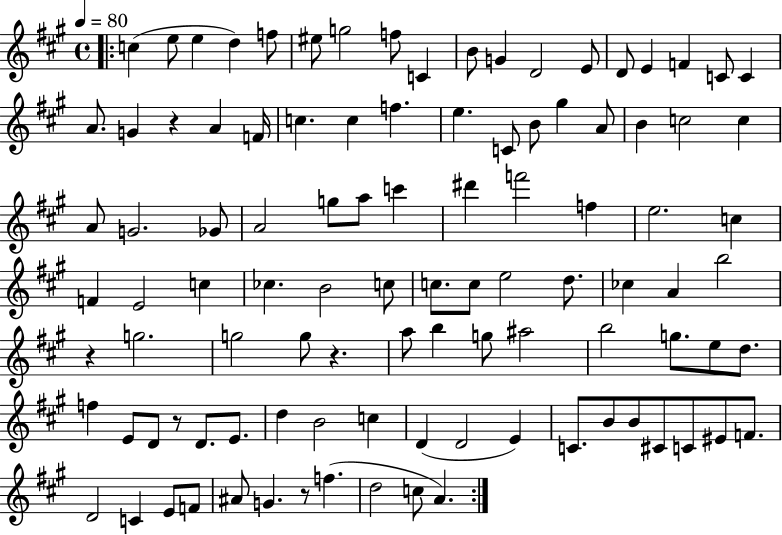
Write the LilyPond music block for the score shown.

{
  \clef treble
  \time 4/4
  \defaultTimeSignature
  \key a \major
  \tempo 4 = 80
  \repeat volta 2 { \bar ".|:" c''4( e''8 e''4 d''4) f''8 | eis''8 g''2 f''8 c'4 | b'8 g'4 d'2 e'8 | d'8 e'4 f'4 c'8 c'4 | \break a'8. g'4 r4 a'4 f'16 | c''4. c''4 f''4. | e''4. c'8 b'8 gis''4 a'8 | b'4 c''2 c''4 | \break a'8 g'2. ges'8 | a'2 g''8 a''8 c'''4 | dis'''4 f'''2 f''4 | e''2. c''4 | \break f'4 e'2 c''4 | ces''4. b'2 c''8 | c''8. c''8 e''2 d''8. | ces''4 a'4 b''2 | \break r4 g''2. | g''2 g''8 r4. | a''8 b''4 g''8 ais''2 | b''2 g''8. e''8 d''8. | \break f''4 e'8 d'8 r8 d'8. e'8. | d''4 b'2 c''4 | d'4( d'2 e'4) | c'8. b'8 b'8 cis'8 c'8 eis'8 f'8. | \break d'2 c'4 e'8 f'8 | ais'8 g'4. r8 f''4.( | d''2 c''8 a'4.) | }
}